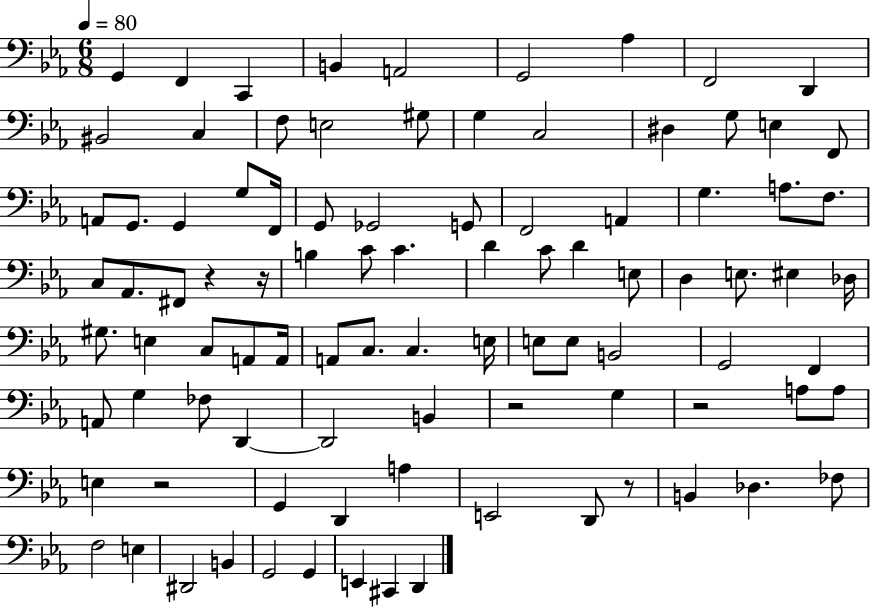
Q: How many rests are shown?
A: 6